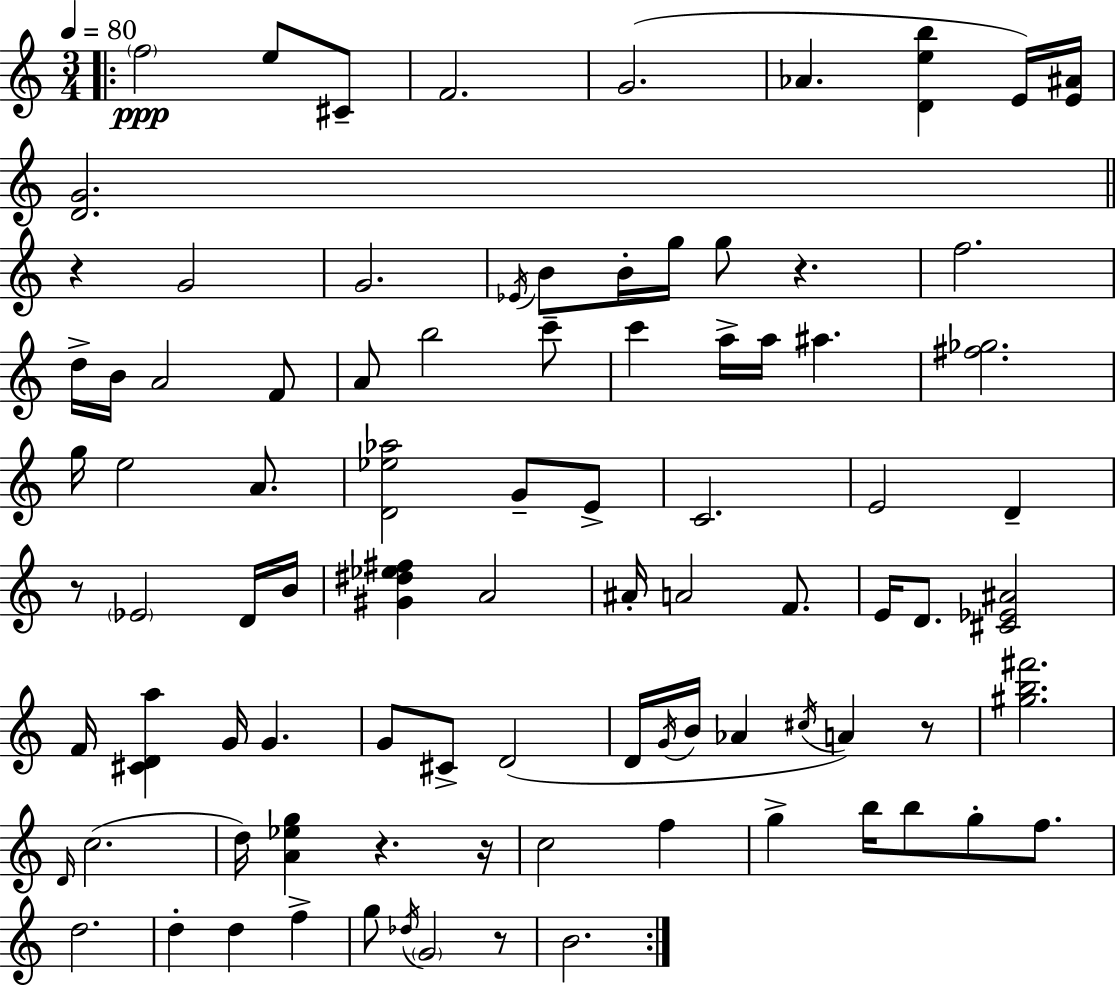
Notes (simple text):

F5/h E5/e C#4/e F4/h. G4/h. Ab4/q. [D4,E5,B5]/q E4/s [E4,A#4]/s [D4,G4]/h. R/q G4/h G4/h. {Eb4/s} B4/e B4/s G5/s G5/e R/q. F5/h. D5/s B4/s A4/h F4/e A4/e B5/h C6/e C6/q A5/s A5/s A#5/q. [F#5,Gb5]/h. G5/s E5/h A4/e. [D4,Eb5,Ab5]/h G4/e E4/e C4/h. E4/h D4/q R/e Eb4/h D4/s B4/s [G#4,D#5,Eb5,F#5]/q A4/h A#4/s A4/h F4/e. E4/s D4/e. [C#4,Eb4,A#4]/h F4/s [C#4,D4,A5]/q G4/s G4/q. G4/e C#4/e D4/h D4/s {G4/s} B4/s Ab4/q {C#5/s} A4/q R/e [G#5,B5,F#6]/h. {D4/s} C5/h. D5/s [A4,Eb5,G5]/q R/q. R/s C5/h F5/q G5/q B5/s B5/e G5/e F5/e. D5/h. D5/q D5/q F5/q G5/e {Db5/s} G4/h R/e B4/h.